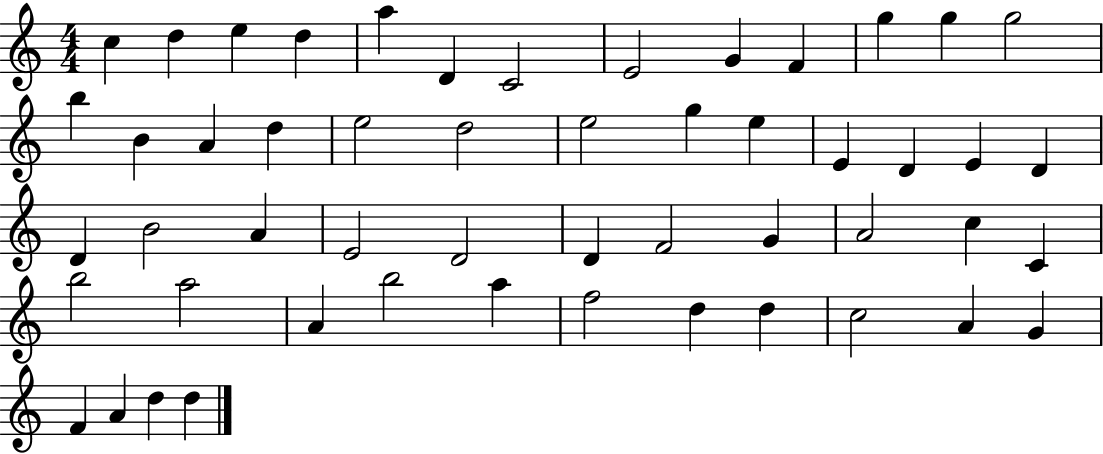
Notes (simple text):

C5/q D5/q E5/q D5/q A5/q D4/q C4/h E4/h G4/q F4/q G5/q G5/q G5/h B5/q B4/q A4/q D5/q E5/h D5/h E5/h G5/q E5/q E4/q D4/q E4/q D4/q D4/q B4/h A4/q E4/h D4/h D4/q F4/h G4/q A4/h C5/q C4/q B5/h A5/h A4/q B5/h A5/q F5/h D5/q D5/q C5/h A4/q G4/q F4/q A4/q D5/q D5/q